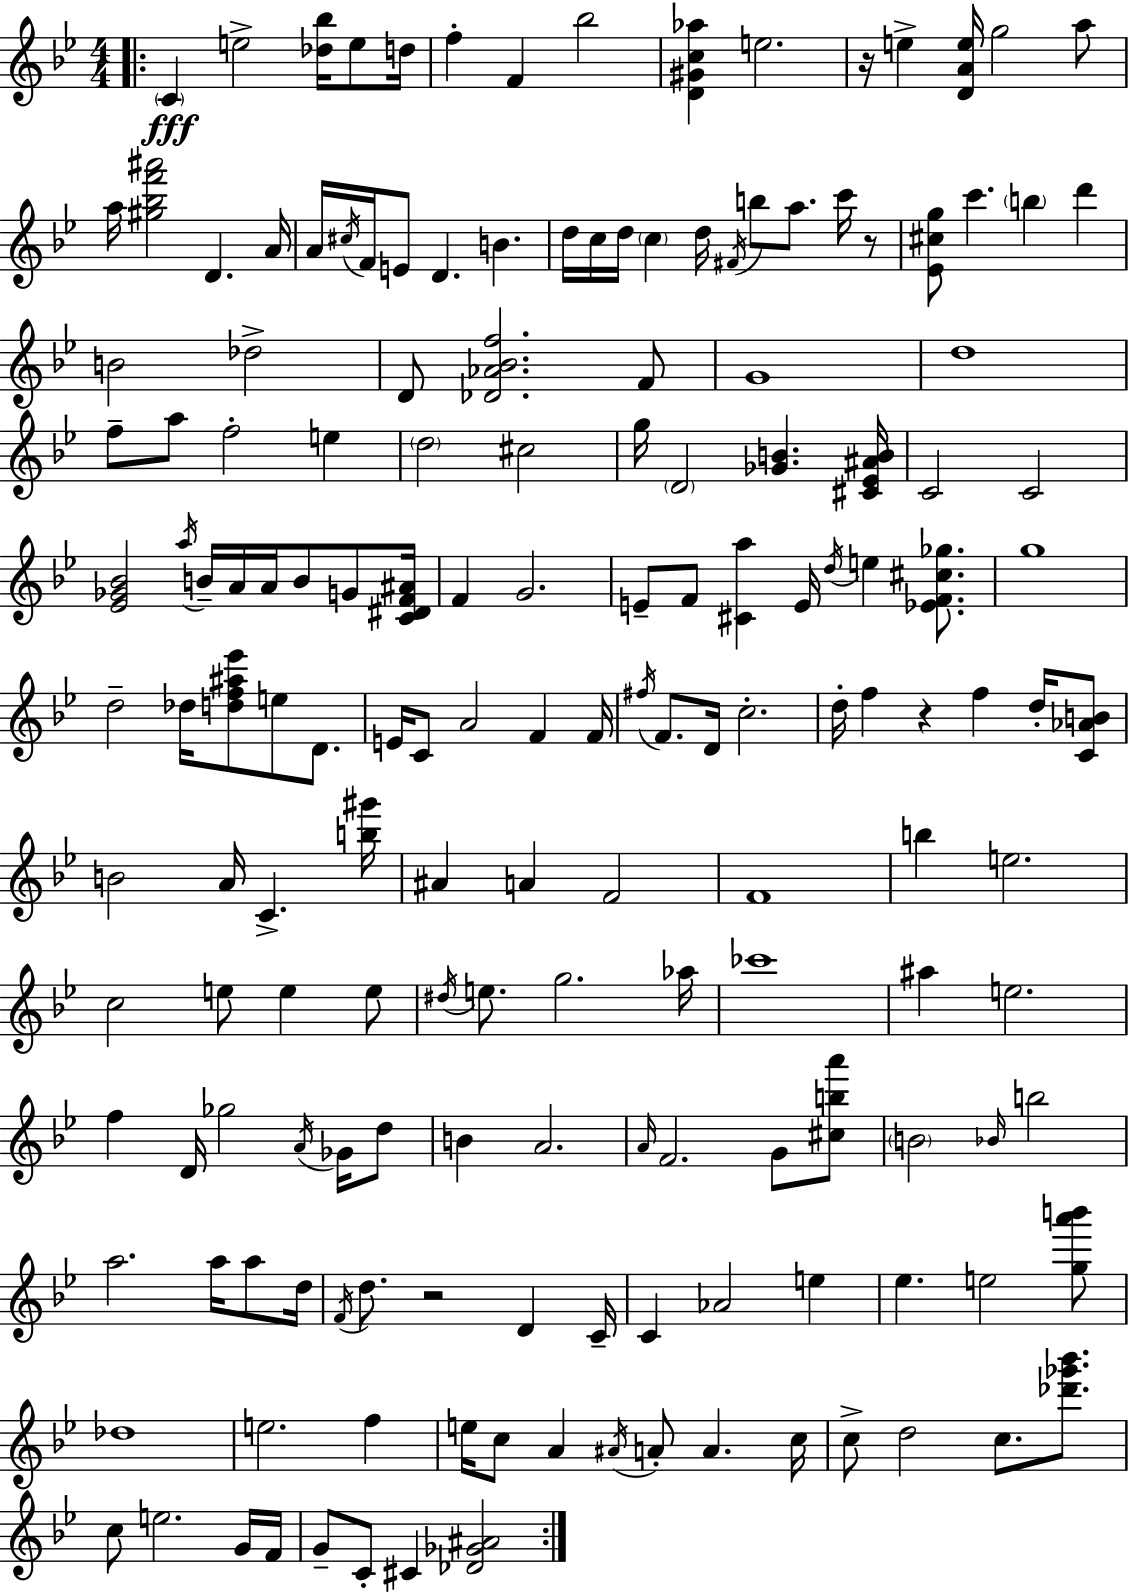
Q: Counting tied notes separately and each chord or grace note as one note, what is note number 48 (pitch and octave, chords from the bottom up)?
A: E5